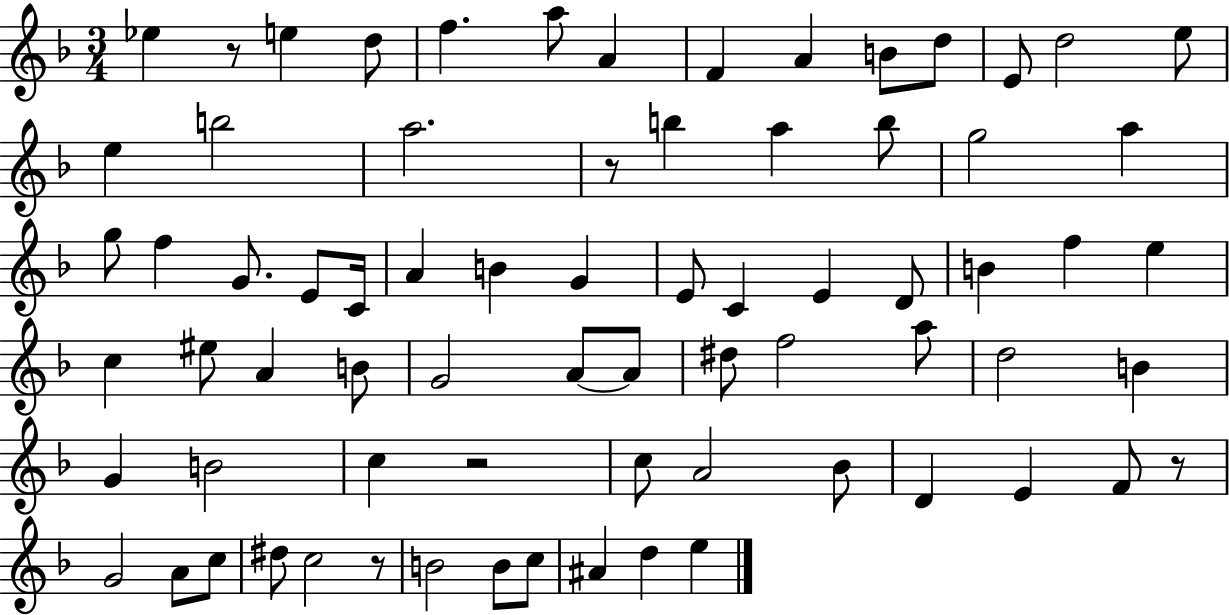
X:1
T:
M:3/4
L:1/8
K:F
_e2 z =e2 d | f3 a A2 | F2 A2 =B d | E d4 e |
e2 =b4 | a6 | z =b2 a2 =b | g4 a2 |
g f2 G3/2 E C/2 | A2 =B2 G2 | E C2 E2 D | =B2 f2 e2 |
c2 ^e A2 =B | G4 A- A | ^d f4 a | d4 =B2 |
G2 =B4 | c2 z4 | c A4 B | D2 E2 F z |
G4 A c | ^d c4 z | =B4 =B c | ^A2 d2 e2 |]